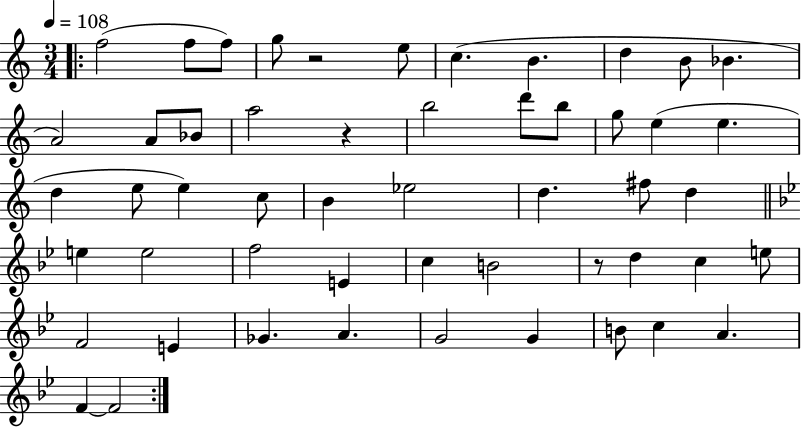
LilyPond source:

{
  \clef treble
  \numericTimeSignature
  \time 3/4
  \key c \major
  \tempo 4 = 108
  \repeat volta 2 { \bar ".|:" f''2( f''8 f''8) | g''8 r2 e''8 | c''4.( b'4. | d''4 b'8 bes'4. | \break a'2) a'8 bes'8 | a''2 r4 | b''2 d'''8 b''8 | g''8 e''4( e''4. | \break d''4 e''8 e''4) c''8 | b'4 ees''2 | d''4. fis''8 d''4 | \bar "||" \break \key g \minor e''4 e''2 | f''2 e'4 | c''4 b'2 | r8 d''4 c''4 e''8 | \break f'2 e'4 | ges'4. a'4. | g'2 g'4 | b'8 c''4 a'4. | \break f'4~ f'2 | }
}